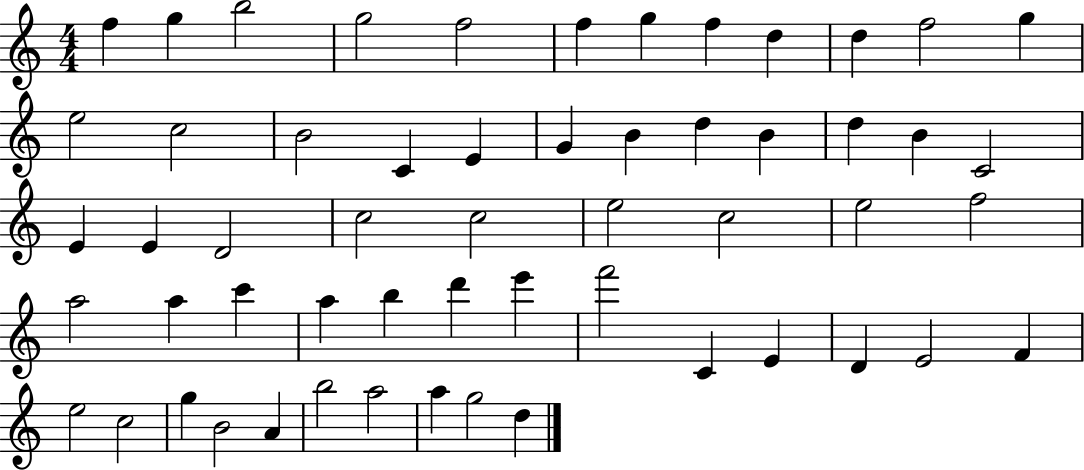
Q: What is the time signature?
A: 4/4